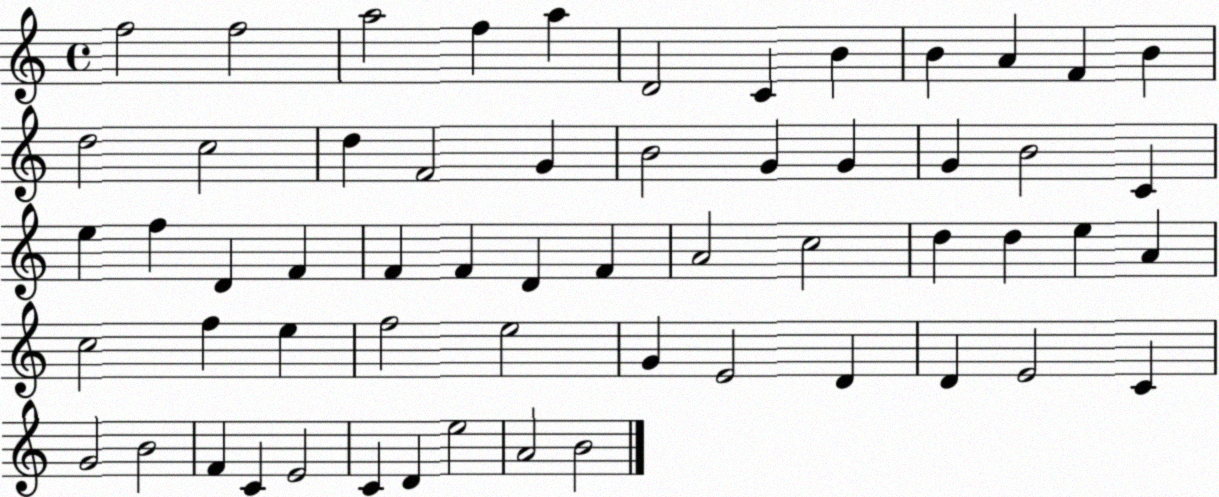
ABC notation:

X:1
T:
M:C
L:1/8
K:C
f4 f4 | a4 f2 a2 | D4 C2 B2 | B2 A2 F2 B2 |
d4 c4 | d2 F4 G2 | B4 G2 G2 | G2 B4 C2 |
e2 f2 D2 F2 | F2 F2 D2 F2 | A4 c4 | d2 d2 e2 A2 |
c4 f2 e2 | f4 e4 | G2 E4 D2 | D2 E4 C2 |
G4 B4 | F2 C2 E4 | C2 D2 e4 | A4 B4 |]